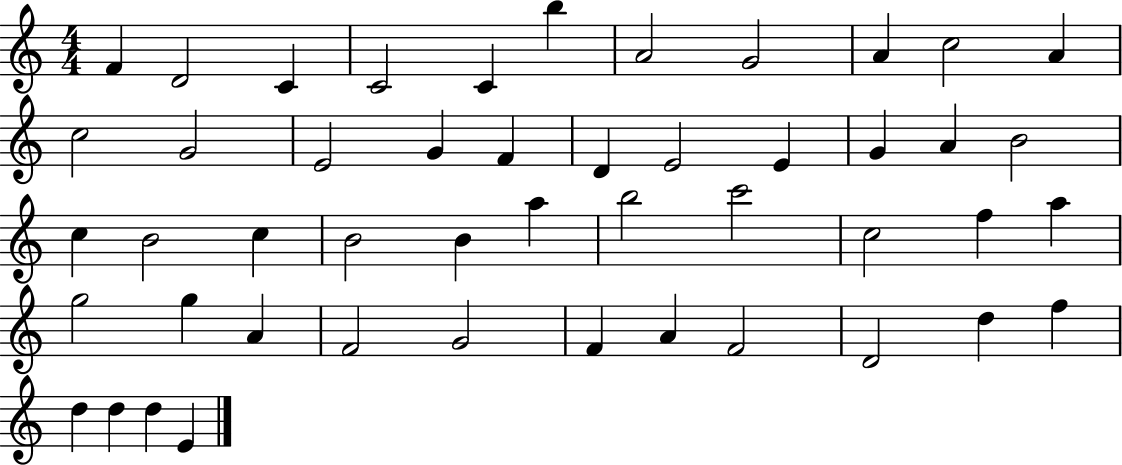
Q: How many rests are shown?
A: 0